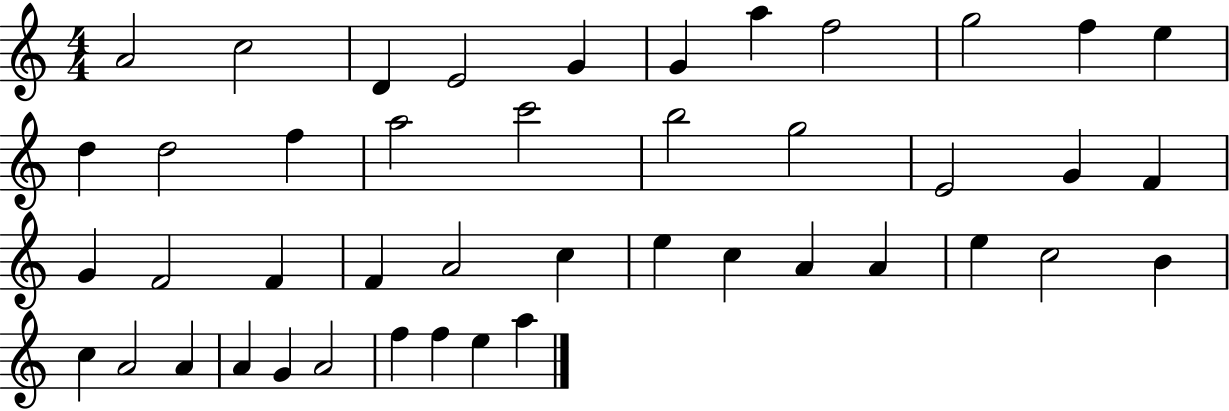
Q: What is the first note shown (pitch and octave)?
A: A4